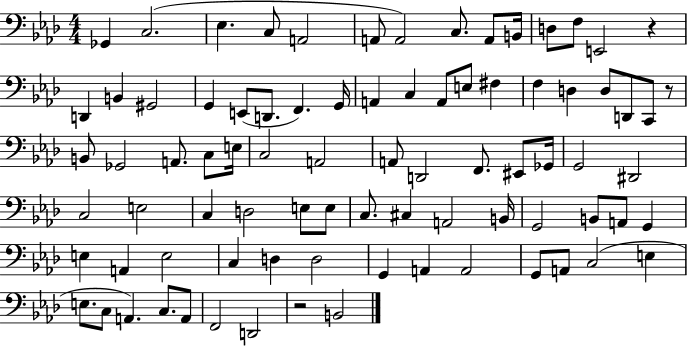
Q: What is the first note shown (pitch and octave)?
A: Gb2